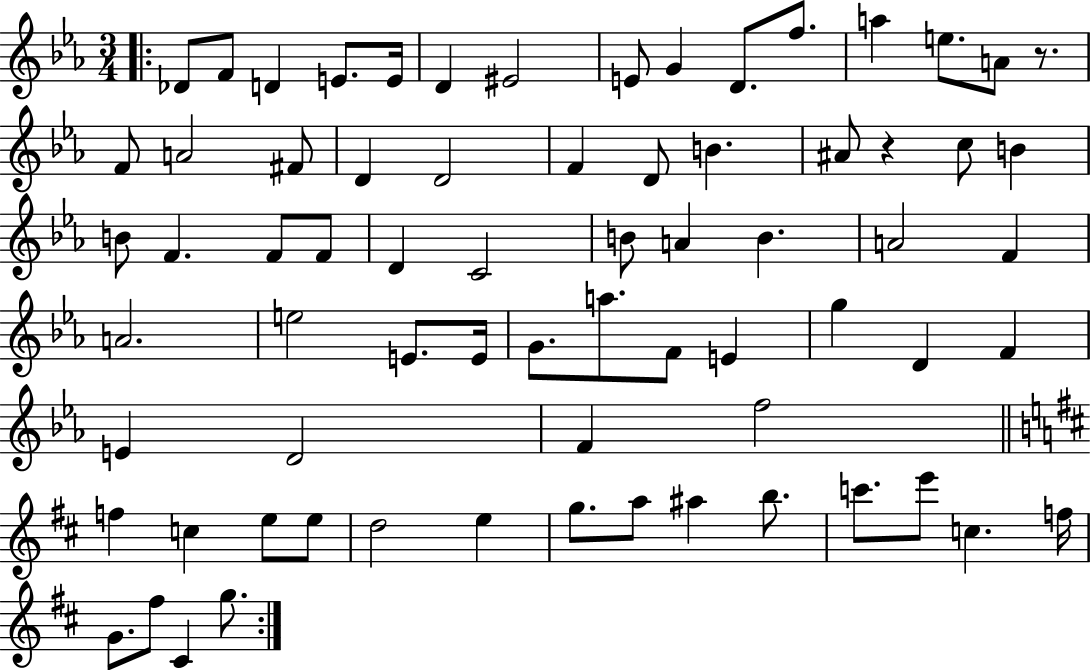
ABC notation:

X:1
T:
M:3/4
L:1/8
K:Eb
|: _D F =D2 =E3/2 =E/2 | D2 ^E4 | =E G2 D3/2 f3/2 | =a2 =e3/2 =A z3/2 |
F =A4 ^F | D2 D4 | F2 D =B3 | ^A z2 c =B2 |
=B F3 F F | D2 C4 | =B =A2 =B3 | =A4 F2 |
=A6 | =e4 =E3/2 =E/2 | G3/2 =a3/2 F =E2 | g2 D2 F2 |
=E2 D4 | F2 f4 ||
K:Bm
=f2 =c2 e e | d4 e2 | g3/2 a ^a2 b3/2 | =c'3/2 e' =c3 =f/2 |
G3/2 f C2 g3/2 :|